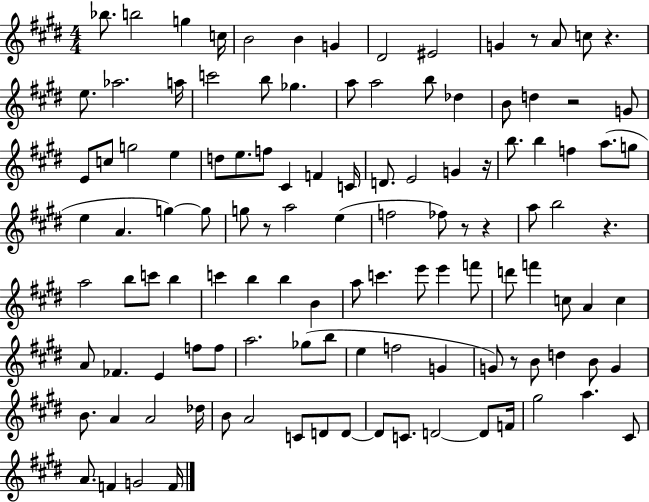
{
  \clef treble
  \numericTimeSignature
  \time 4/4
  \key e \major
  bes''8. b''2 g''4 c''16 | b'2 b'4 g'4 | dis'2 eis'2 | g'4 r8 a'8 c''8 r4. | \break e''8. aes''2. a''16 | c'''2 b''8 ges''4. | a''8 a''2 b''8 des''4 | b'8 d''4 r2 g'8 | \break e'8 c''8 g''2 e''4 | d''8 e''8. f''8 cis'4 f'4 c'16 | d'8. e'2 g'4 r16 | b''8. b''4 f''4 a''8.( g''8 | \break e''4 a'4. g''4~) g''8 | g''8 r8 a''2 e''4( | f''2 fes''8) r8 r4 | a''8 b''2 r4. | \break a''2 b''8 c'''8 b''4 | c'''4 b''4 b''4 b'4 | a''8 c'''4. e'''8 e'''4 f'''8 | d'''8 f'''4 c''8 a'4 c''4 | \break a'8 fes'4. e'4 f''8 f''8 | a''2. ges''8( b''8 | e''4 f''2 g'4 | g'8) r8 b'8 d''4 b'8 g'4 | \break b'8. a'4 a'2 des''16 | b'8 a'2 c'8 d'8 d'8~ | d'8 c'8. d'2~ d'8 f'16 | gis''2 a''4. cis'8 | \break a'8. f'4 g'2 f'16 | \bar "|."
}